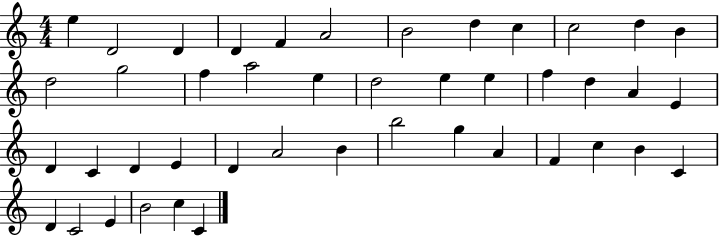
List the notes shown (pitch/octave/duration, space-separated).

E5/q D4/h D4/q D4/q F4/q A4/h B4/h D5/q C5/q C5/h D5/q B4/q D5/h G5/h F5/q A5/h E5/q D5/h E5/q E5/q F5/q D5/q A4/q E4/q D4/q C4/q D4/q E4/q D4/q A4/h B4/q B5/h G5/q A4/q F4/q C5/q B4/q C4/q D4/q C4/h E4/q B4/h C5/q C4/q